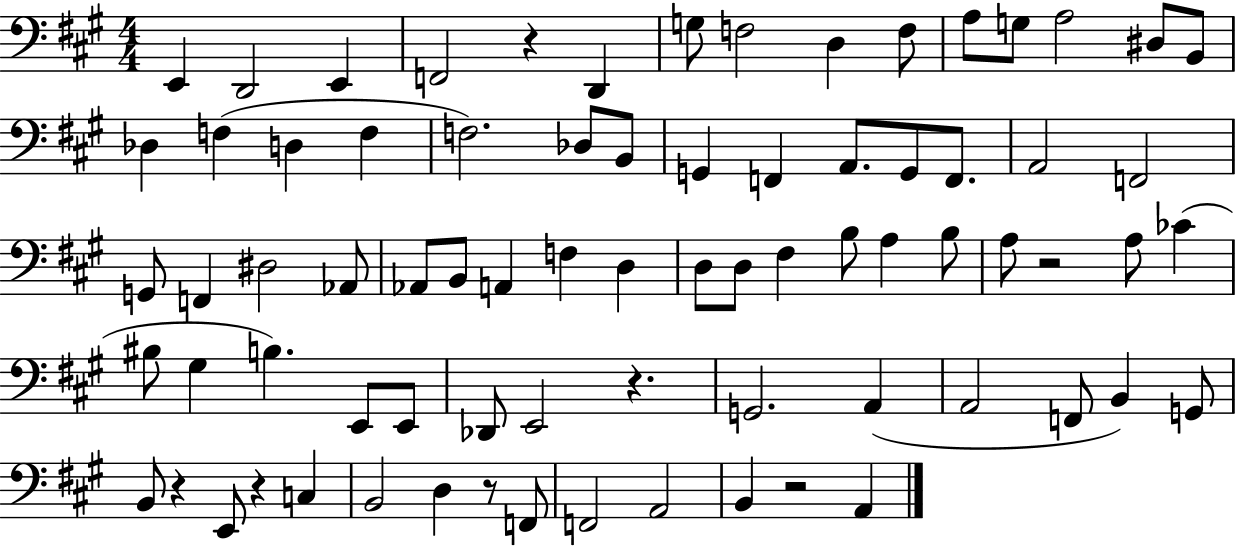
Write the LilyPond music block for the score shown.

{
  \clef bass
  \numericTimeSignature
  \time 4/4
  \key a \major
  e,4 d,2 e,4 | f,2 r4 d,4 | g8 f2 d4 f8 | a8 g8 a2 dis8 b,8 | \break des4 f4( d4 f4 | f2.) des8 b,8 | g,4 f,4 a,8. g,8 f,8. | a,2 f,2 | \break g,8 f,4 dis2 aes,8 | aes,8 b,8 a,4 f4 d4 | d8 d8 fis4 b8 a4 b8 | a8 r2 a8 ces'4( | \break bis8 gis4 b4.) e,8 e,8 | des,8 e,2 r4. | g,2. a,4( | a,2 f,8 b,4) g,8 | \break b,8 r4 e,8 r4 c4 | b,2 d4 r8 f,8 | f,2 a,2 | b,4 r2 a,4 | \break \bar "|."
}